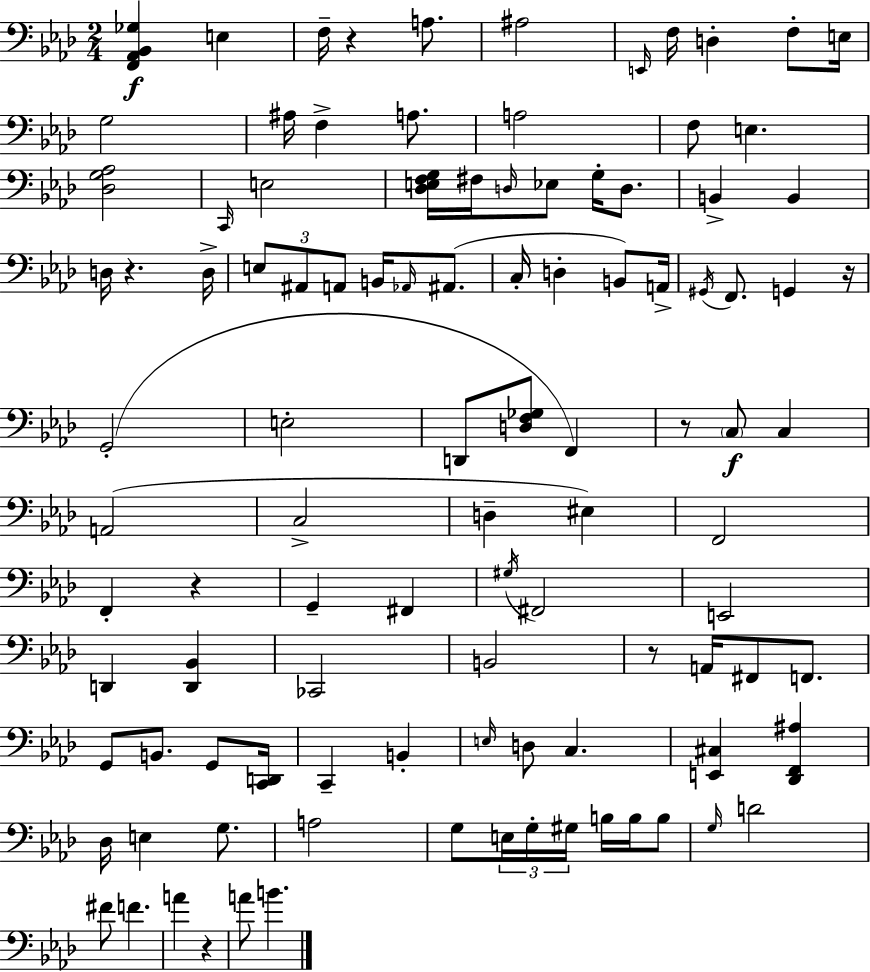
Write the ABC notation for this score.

X:1
T:
M:2/4
L:1/8
K:Fm clef=bass
!f![F,,A,,B,,_G,]2 =E,2 | !tenuto!F,/2 z2 =A,3/2 | ^A,4 | {=E,,/2} F,/2 .=D,2 .F, =E,/2 |
G,4 | ^A,/2 !accent!F,2 =A,3/2 | =A,4 | F, =E,3 |
[D,G,A,]4 | {C,,/2} =E,4 | [D,=E,F,G,]/2 ^F,/2 {=D,/2} _E, .G,/2 =D,3/2 | !accent!=B,,2 =B,,2 |
=D,/2 z3 !accent!=D,/2 | (3=E, ^A,, =A,, =B,,/2 {_A,,/2} (^A,,3/2 | .C,/2 .=D,2 =B,,) !accent!=A,,/2 | {/^G,,/2} F,,3/2 =G,,2 z/2 |
(.G,,4 | .=E,4 | =D,, [=D,F,_G,] F,,2) | z !f!C, C,2 |
(=A,,4 | !accent!C,4 | !tenuto!=D,2 ^E,2) | F,,4 |
.F,,2 z2 | !tenuto!G,,2 ^F,,2 | {/^G,/2} ^F,,4 | =E,,4 |
=D,,2 [=D,,B,,]2 | _C,,4 | =B,,4 | z =A,,/2 ^F,, =F,,3/2 |
G,, =B,,3/2 G,, [C,,=D,,]/2 | !tenuto!C,,2 .=B,,2 | {=E,/2} =D, C,3 | [=E,,^C,]2 [D,,F,,^A,]2 |
D,/2 =E,2 G,3/2 | =A,4 | G, (3=E,/2 .G,/2 ^G,/2 =B,/2 =B,/2 =B, | {G,/2} =D4 |
^F =F3 | =A2 z2 | =A =B3 |]